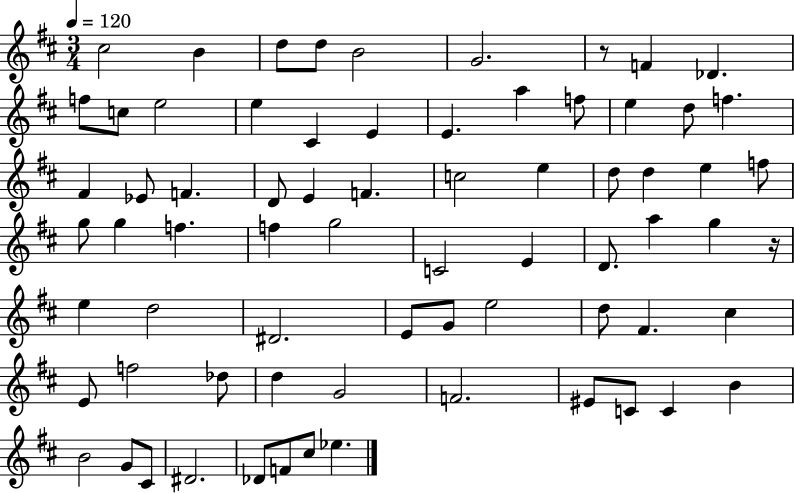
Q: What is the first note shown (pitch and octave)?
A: C#5